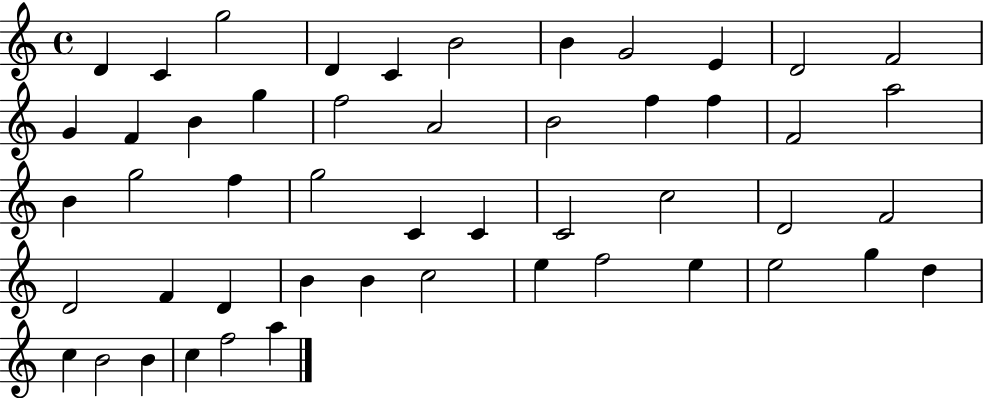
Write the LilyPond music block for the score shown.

{
  \clef treble
  \time 4/4
  \defaultTimeSignature
  \key c \major
  d'4 c'4 g''2 | d'4 c'4 b'2 | b'4 g'2 e'4 | d'2 f'2 | \break g'4 f'4 b'4 g''4 | f''2 a'2 | b'2 f''4 f''4 | f'2 a''2 | \break b'4 g''2 f''4 | g''2 c'4 c'4 | c'2 c''2 | d'2 f'2 | \break d'2 f'4 d'4 | b'4 b'4 c''2 | e''4 f''2 e''4 | e''2 g''4 d''4 | \break c''4 b'2 b'4 | c''4 f''2 a''4 | \bar "|."
}